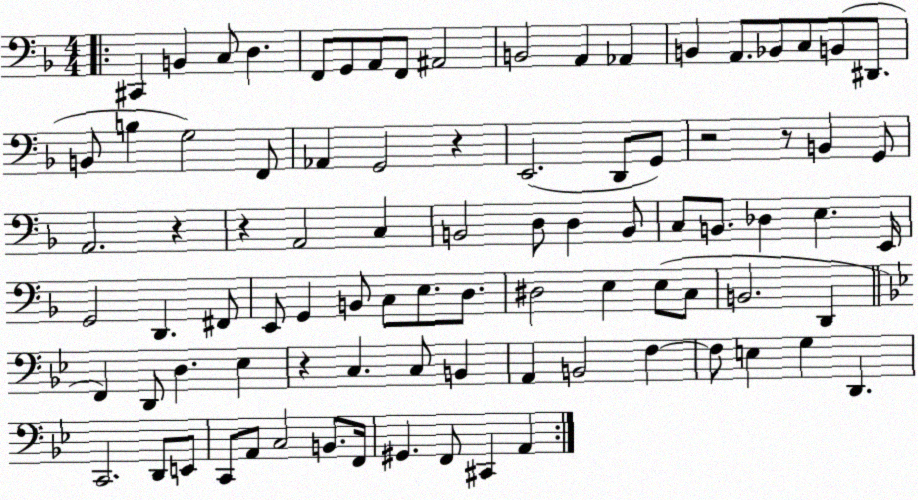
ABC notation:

X:1
T:
M:4/4
L:1/8
K:F clef=bass
|: ^C,,2 =B,,2 =C, D,3 | F,, G,, A,, F,, ^A,,4 | =B,,4 A,,2 _A,,2 | =B,,2 A,,3/2 _B,, C, (=B,, ^D,,3/2 |
=B,, =B,2 G,4) F,, | _A,,2 G,,4 z2 | (E,,6 D,, G,,) | z4 z =B,,2 G,, |
A,,6 z2 | z2 A,,4 C,2 | =B,,4 D, D,2 =B,, | C, =B,,3/2 _D,2 E,3 E,,/2 |
G,,4 D,,3 ^F,, | E,, G,,2 =B,, C, E,3/2 D,3/2 | ^D,4 E,2 (E, C, | =B,,6 D,,2 ||
K:Bb clef=bass
F,,2) D,, D,3 E,2 | z2 C,3 C, =B,,2 | A,,2 =B,,4 F,2- | F, =E,2 G,2 D,,3 |
C,,6 D,, =E,, | C,, A,, C,4 =B,,3/2 F,,/2 | ^G,,3 F,, ^C,,2 A,,2 :|